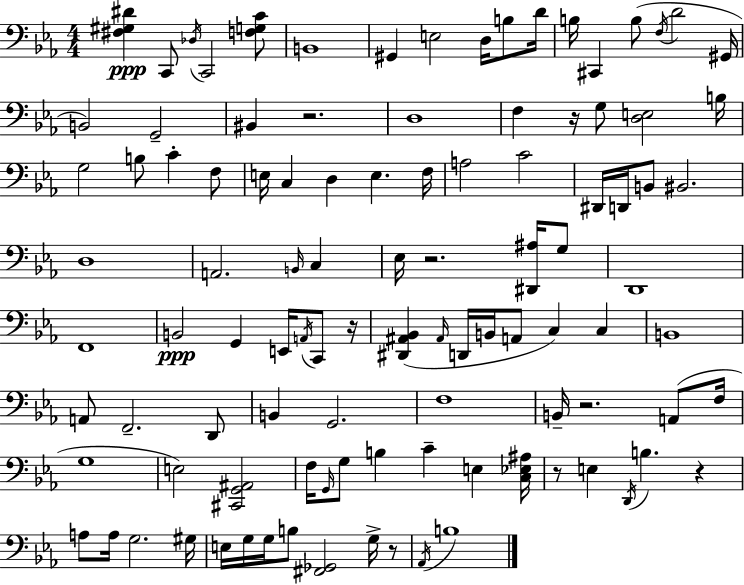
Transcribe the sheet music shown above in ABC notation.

X:1
T:
M:4/4
L:1/8
K:Cm clef=bass
!ppp![^F,^G,^D]2 C,, {/_D,/2} C,,4 [=F,=G,C] | =B,,8 | ^G,,2 =E,4 D,/2 =B, D/2 | =B,/2 ^C,,2 (=B, {/F,/2} D4 ^G,,/2 |
=B,,4) !tenuto!G,,4 | ^B,,2 z6 | D,8 | F,2 z/2 G, [D,=E,]4 =B,/2 |
G,4 =B, .C2 F, | =E,/2 C,2 D,2 =E,3 F,/2 | =A,4 C4 | ^D,,/2 =D,,/2 =B,, ^B,,6 |
D,8 | =A,,6 {=B,,/2} C,2 | E,/2 z6 [^D,,^A,]/2 G, | D,,8 |
F,,8 | !ppp!=B,,4 G,,2 =E,,/2 {/=A,,/2} C,, z/2 | ([^D,,^A,,B,,]2 {^A,,/2} =D,,/2 =B,,/2 =A,, C,2) C,2 | =B,,8 |
=A,, !tenuto!F,,6 D,, | =B,,2 G,,6 | F,8 | !tenuto!=B,,/2 z6 (=A,, F,/2 |
G,8 | =E,4) [^C,,G,,^A,,]4 | F,/2 {G,,/2} G, =B,2 !tenuto!C2 =E,2 [C,_E,^A,]/2 | z =E,2 {/D,,/2} =B,3 z2 |
=A, =A,/2 G,6 ^G,/2 | =E,/2 G,/2 G,/2 =B, [^F,,_G,,]4 !accent!=G,/2 z | {/A,,/2} =B,8 |]